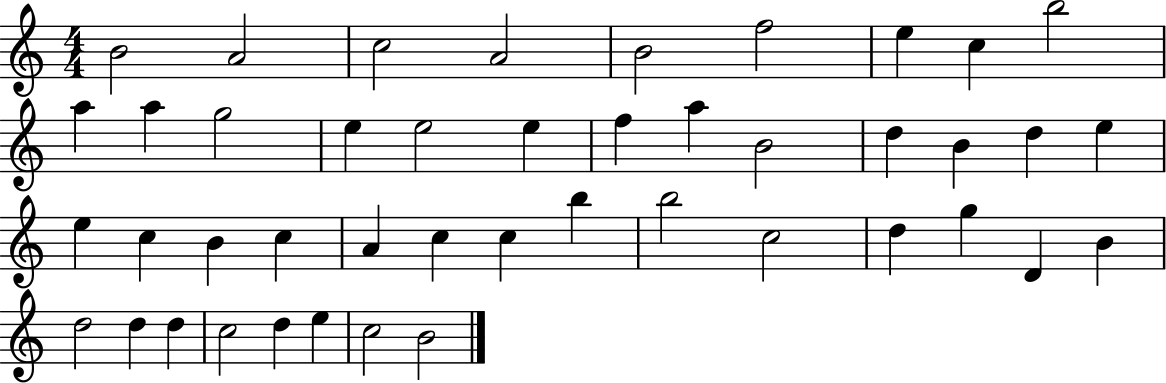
{
  \clef treble
  \numericTimeSignature
  \time 4/4
  \key c \major
  b'2 a'2 | c''2 a'2 | b'2 f''2 | e''4 c''4 b''2 | \break a''4 a''4 g''2 | e''4 e''2 e''4 | f''4 a''4 b'2 | d''4 b'4 d''4 e''4 | \break e''4 c''4 b'4 c''4 | a'4 c''4 c''4 b''4 | b''2 c''2 | d''4 g''4 d'4 b'4 | \break d''2 d''4 d''4 | c''2 d''4 e''4 | c''2 b'2 | \bar "|."
}